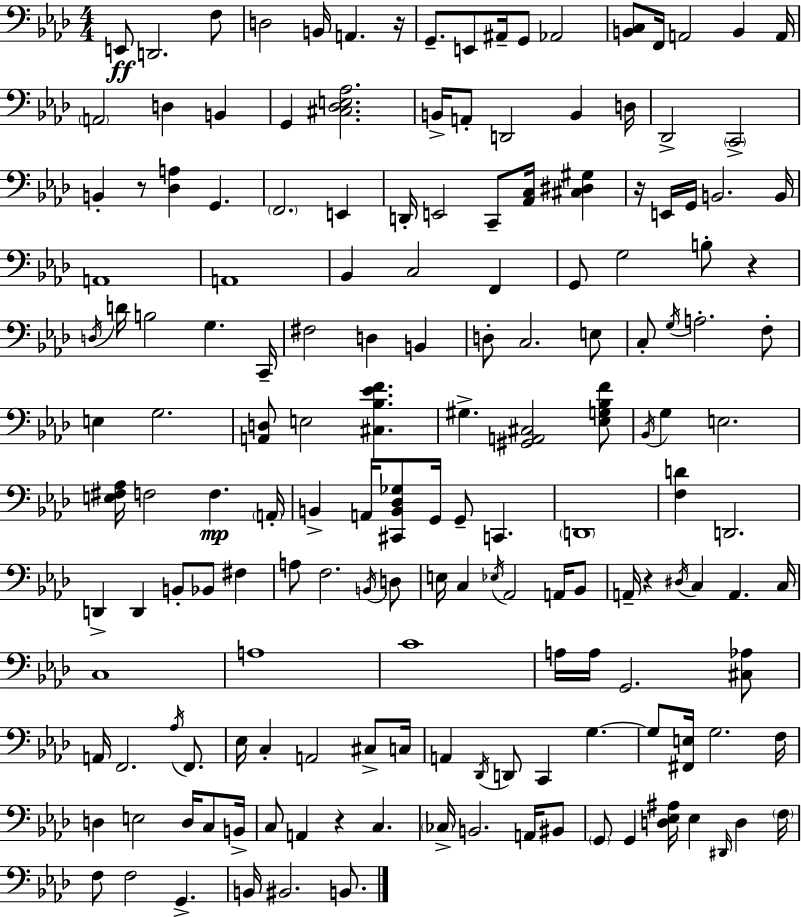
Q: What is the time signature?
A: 4/4